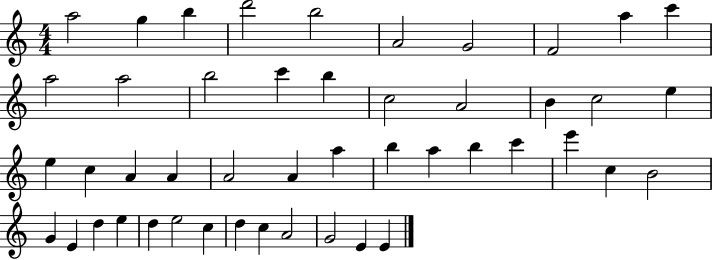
X:1
T:
M:4/4
L:1/8
K:C
a4 g2 b2 | d'4 b4 | A4 G4 | F4 a2 c'2 |
a4 a4 | b4 c'2 b2 | c4 A4 | B2 c4 e2 |
e2 c2 A2 A2 | A4 A2 a2 | b2 a2 b2 c'2 | e'2 c2 B4 |
G2 E2 d2 e2 | d2 e4 c2 | d2 c2 A4 | G4 E2 E2 |]